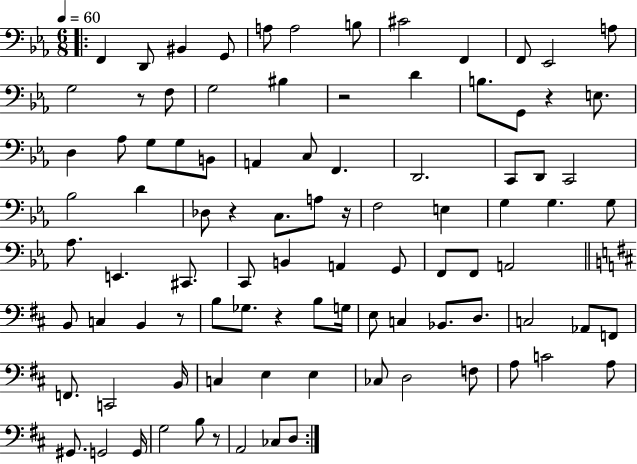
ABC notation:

X:1
T:
M:6/8
L:1/8
Q:1/4=60
K:Eb clef=bass
|: F,,2 D,, ^B,,2 G,, | =A, =A,4 =B, | ^C4 F,,2 | F,, E,,4 =A, |
G,4 z F, | G,4 ^B,2 | z4 D2 | =B,3/2 G,, z2 =E,3/2 |
D,2 A, G, G, =B,, | =A,,2 C, F,,3 | D,,6 | C,, D,, C,,4 |
B,4 D2 | _D, z2 C,3/2 =A, z/2 | F,4 =E,2 | G,2 G,3 G, |
A,3/2 =E,,3 ^C,,3/2 | C,, =B,,2 =A,,2 G,, | F,, F,, =A,,4 ||
K:Bm clef=bass
B,, =C,2 B,,2 z | B, _G,3/2 z2 B, =G,/2 | E, =C,2 _B,,3/2 D,3/2 | =C,4 _A,, =F,, |
=F,,3/2 =C,,4 B,,/2 | =C,2 E,2 E,2 | _C, D,4 =F, | A, =C4 A, |
^G,,3/2 =G,,4 =G,,/2 | G,4 B, z | A,,4 _C, D, :|